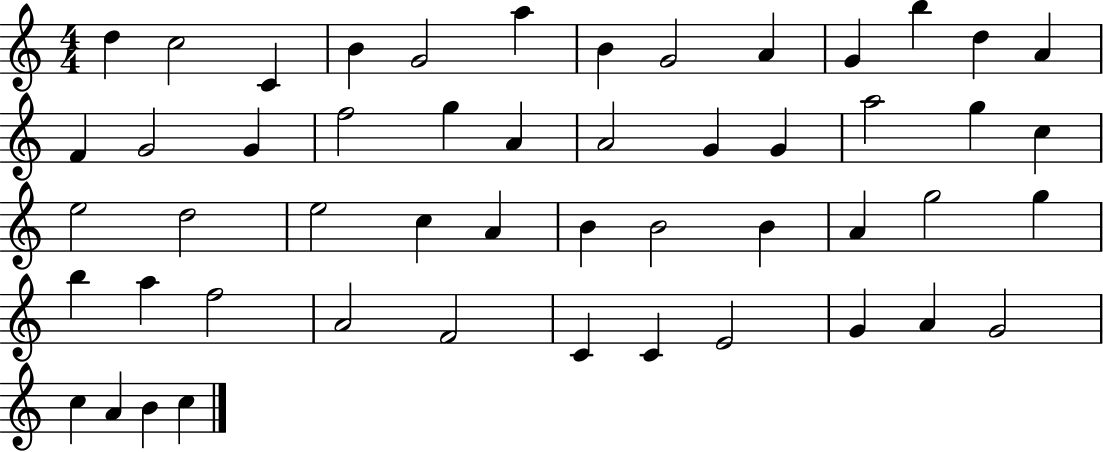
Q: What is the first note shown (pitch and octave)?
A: D5